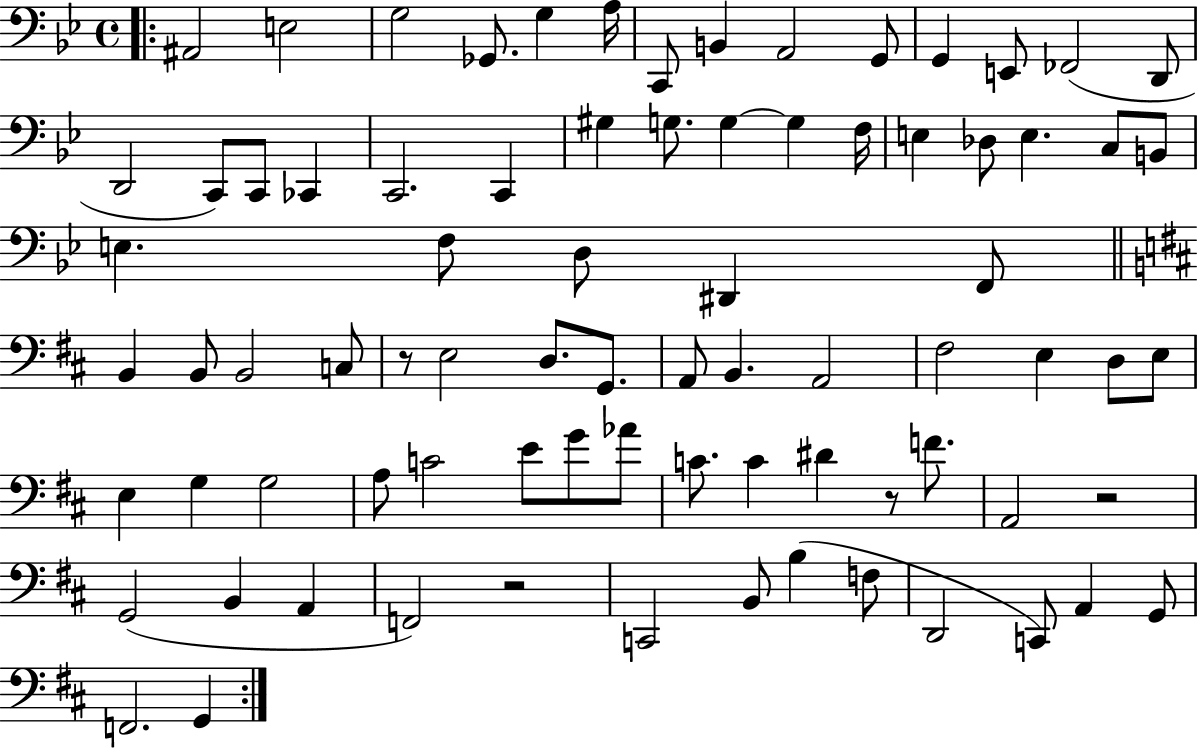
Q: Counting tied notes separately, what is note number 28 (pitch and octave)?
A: E3